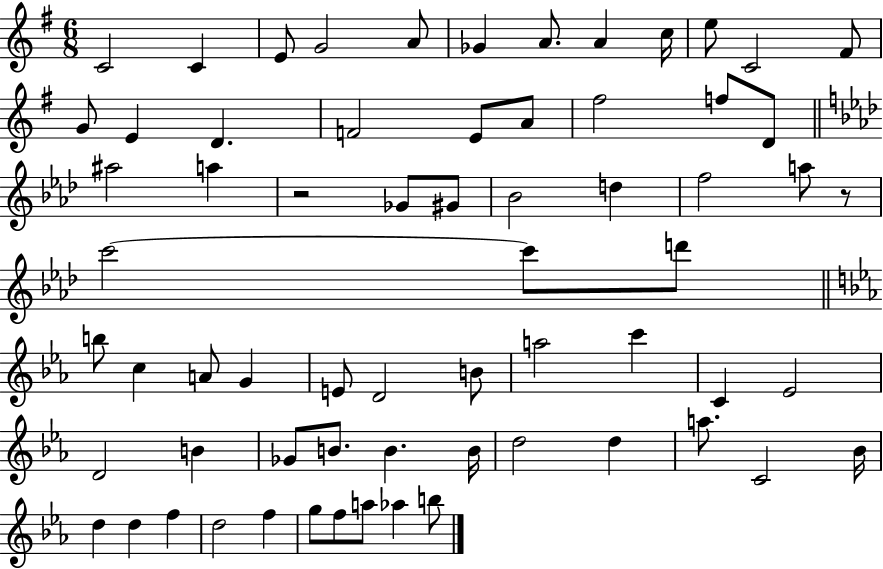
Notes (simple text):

C4/h C4/q E4/e G4/h A4/e Gb4/q A4/e. A4/q C5/s E5/e C4/h F#4/e G4/e E4/q D4/q. F4/h E4/e A4/e F#5/h F5/e D4/e A#5/h A5/q R/h Gb4/e G#4/e Bb4/h D5/q F5/h A5/e R/e C6/h C6/e D6/e B5/e C5/q A4/e G4/q E4/e D4/h B4/e A5/h C6/q C4/q Eb4/h D4/h B4/q Gb4/e B4/e. B4/q. B4/s D5/h D5/q A5/e. C4/h Bb4/s D5/q D5/q F5/q D5/h F5/q G5/e F5/e A5/e Ab5/q B5/e